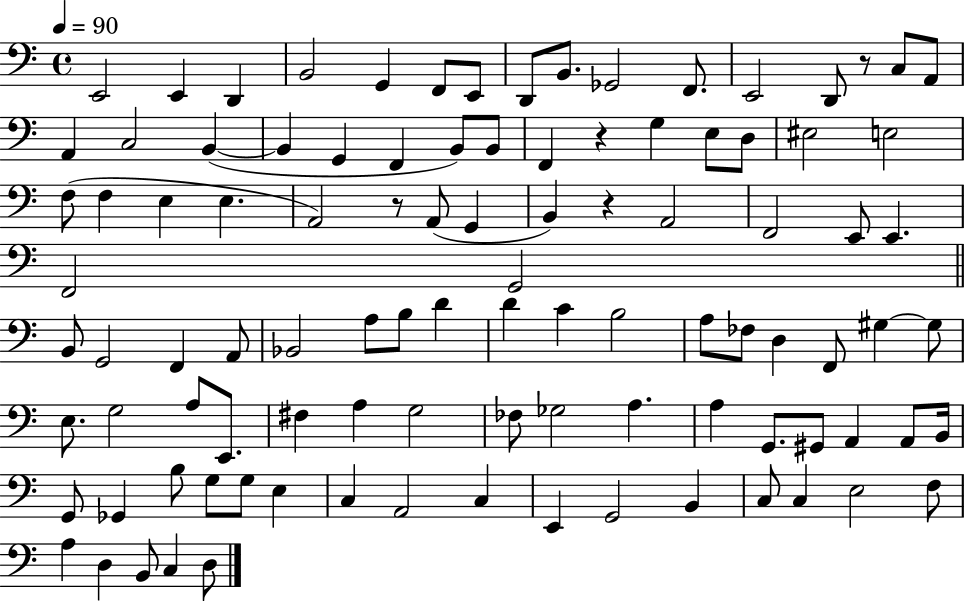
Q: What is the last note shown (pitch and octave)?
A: D3